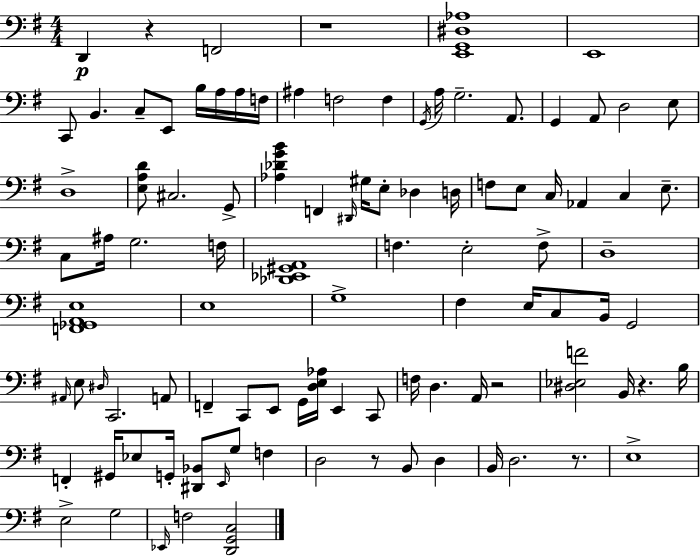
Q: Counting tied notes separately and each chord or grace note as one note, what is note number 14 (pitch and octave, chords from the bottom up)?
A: F3